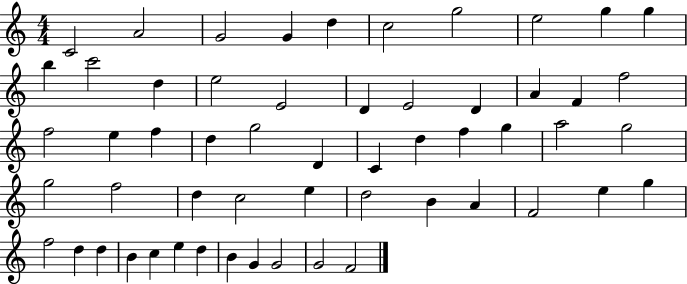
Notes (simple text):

C4/h A4/h G4/h G4/q D5/q C5/h G5/h E5/h G5/q G5/q B5/q C6/h D5/q E5/h E4/h D4/q E4/h D4/q A4/q F4/q F5/h F5/h E5/q F5/q D5/q G5/h D4/q C4/q D5/q F5/q G5/q A5/h G5/h G5/h F5/h D5/q C5/h E5/q D5/h B4/q A4/q F4/h E5/q G5/q F5/h D5/q D5/q B4/q C5/q E5/q D5/q B4/q G4/q G4/h G4/h F4/h